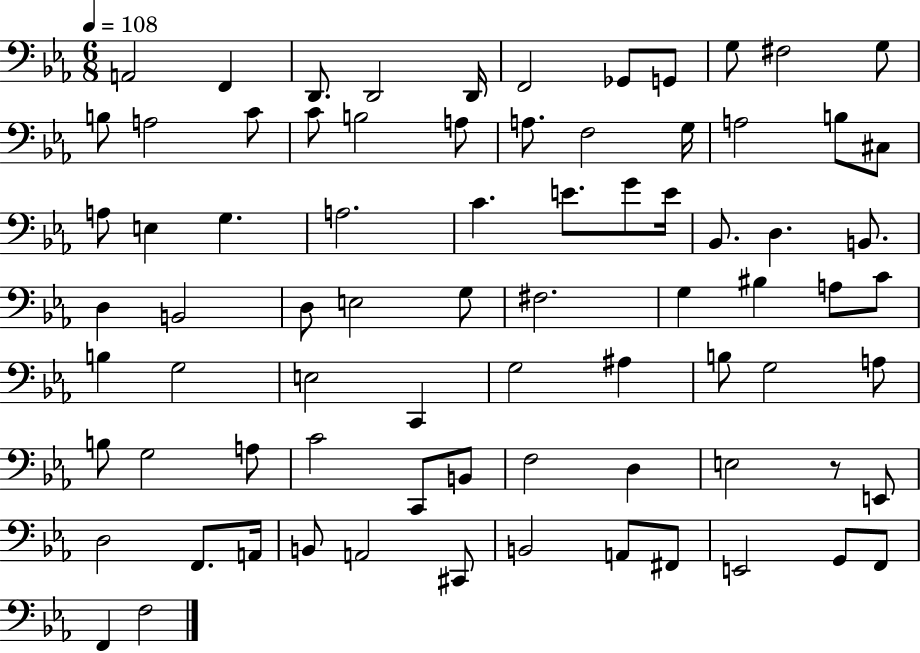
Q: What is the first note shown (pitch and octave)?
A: A2